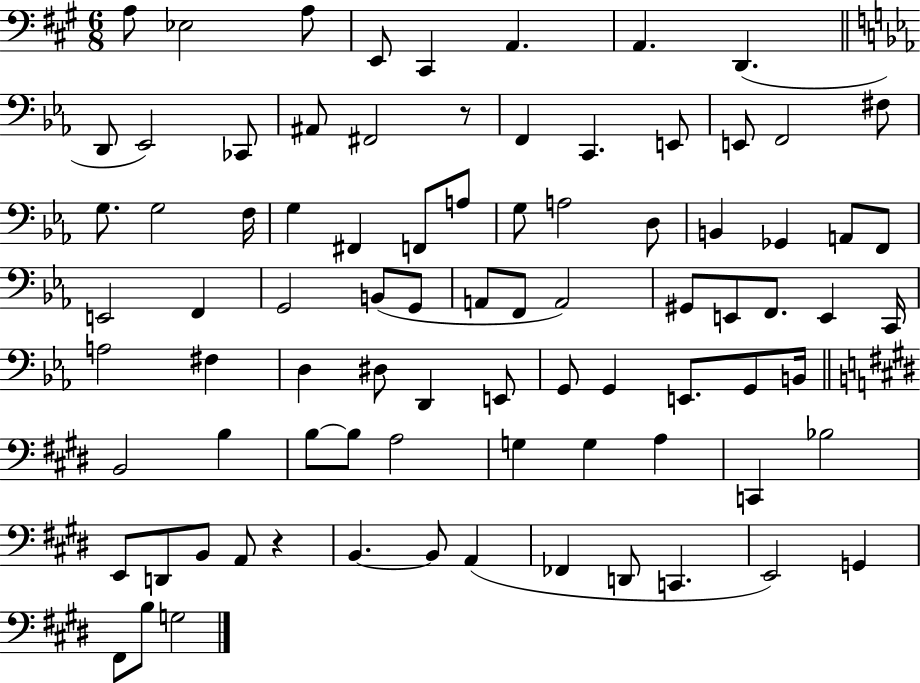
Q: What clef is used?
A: bass